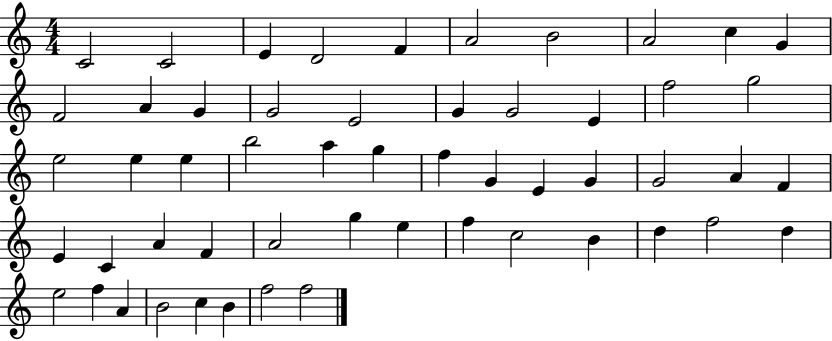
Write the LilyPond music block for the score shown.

{
  \clef treble
  \numericTimeSignature
  \time 4/4
  \key c \major
  c'2 c'2 | e'4 d'2 f'4 | a'2 b'2 | a'2 c''4 g'4 | \break f'2 a'4 g'4 | g'2 e'2 | g'4 g'2 e'4 | f''2 g''2 | \break e''2 e''4 e''4 | b''2 a''4 g''4 | f''4 g'4 e'4 g'4 | g'2 a'4 f'4 | \break e'4 c'4 a'4 f'4 | a'2 g''4 e''4 | f''4 c''2 b'4 | d''4 f''2 d''4 | \break e''2 f''4 a'4 | b'2 c''4 b'4 | f''2 f''2 | \bar "|."
}